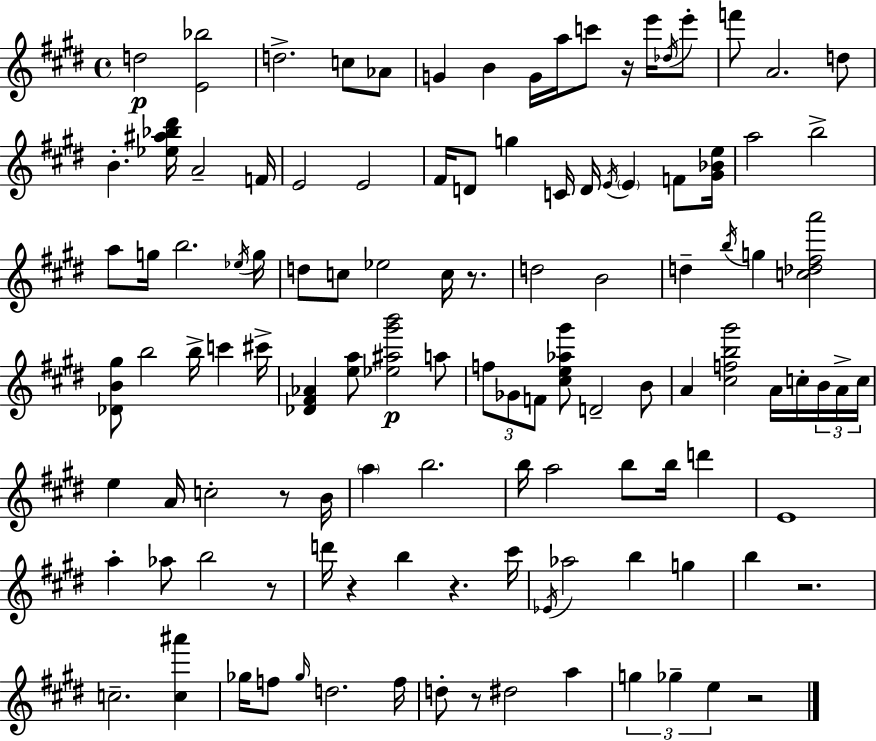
D5/h [E4,Bb5]/h D5/h. C5/e Ab4/e G4/q B4/q G4/s A5/s C6/e R/s E6/s {Db5/s} E6/e F6/e A4/h. D5/e B4/q. [Eb5,A#5,Bb5,D#6]/s A4/h F4/s E4/h E4/h F#4/s D4/e G5/q C4/s D4/s {E4/s} E4/q F4/e [G#4,Bb4,E5]/s A5/h B5/h A5/e G5/s B5/h. {Eb5/s} G5/s D5/e C5/e Eb5/h C5/s R/e. D5/h B4/h D5/q {B5/s} G5/q [C5,Db5,F#5,A6]/h [Db4,B4,G#5]/e B5/h B5/s C6/q C#6/s [Db4,F#4,Ab4]/q [E5,A5]/e [Eb5,A#5,G#6,B6]/h A5/e 3(F5/e Gb4/e F4/e) [C#5,E5,Ab5,G#6]/e D4/h B4/e A4/q [C#5,F5,B5,G#6]/h A4/s C5/s 3(B4/s A4/s C5/s) E5/q A4/s C5/h R/e B4/s A5/q B5/h. B5/s A5/h B5/e B5/s D6/q E4/w A5/q Ab5/e B5/h R/e D6/s R/q B5/q R/q. C#6/s {Eb4/s} Ab5/h B5/q G5/q B5/q R/h. C5/h. [C5,A#6]/q Gb5/s F5/e {Gb5/s} D5/h. F5/s D5/e R/e D#5/h A5/q 3(G5/q Gb5/q E5/q) R/h